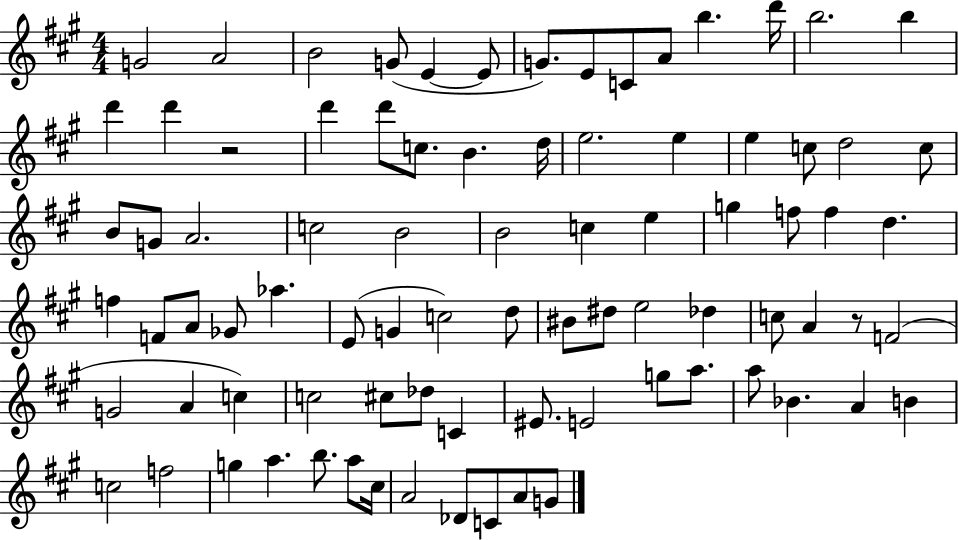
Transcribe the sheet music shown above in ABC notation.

X:1
T:
M:4/4
L:1/8
K:A
=G4 A4 | B4 (=G E2- E | =G3/2) E =C A b3 d'/2 | b6 b2 |
d'2 d'2 z4 | d'2 d' =c3/2 B3 d/2 | e6 e2 | e2 =c d4 =c |
B =G A6 | =c4 B4 | B4 =c2 e2 | =g2 =f =f2 d3 |
=f2 =F A _G _a3 | (E =G2 =c4) d | ^B ^d e4 _d2 | =c A2 z (=F4 |
=G4 A2 =c2) | =c4 ^c _d =C2 | ^E3/2 =E4 =g a3/2 | a _B3 A2 =B2 |
=c4 =f4 | =g2 a3 b3/2 a c/2 | A4 _D =C A =G |]